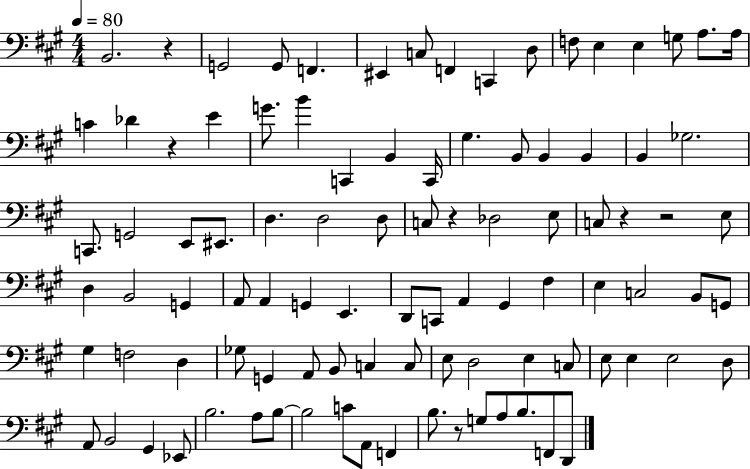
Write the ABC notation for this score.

X:1
T:
M:4/4
L:1/8
Q:1/4=80
K:A clef=bass
B,,6 z2 | =G,,4 =G,, =F,,3 | ^E,,2 =C, =F,,2 =C,,2 D, | =F, E,2 E,2 =G, A,3/2 A,/2 |
=C2 _D2 z2 E2 | =G3/2 B2 =C,,2 B,,2 =C,,/2 | G,3 B,, B,,2 B,,2 | B,,2 _G,6 |
=C,,3/2 =G,,4 E,, ^E,,3/2 | D,3 D,4 D, | =C, z2 _D,4 E, | =C, z2 z4 E, |
D,2 B,,4 =G,,2 | A,, A,,2 =G,,2 E,,3 | D,, =C,, A,,2 G,,2 F,2 | E,2 =C,4 B,, =G,, |
G,2 =F,4 D,2 | _G, =G,,2 A,, B,, =C,2 =C, | E, D,4 E,2 =C, | E, E,2 E,4 D, |
A,, B,,4 G,,2 _E,, | B,6 A, B,- | B,4 =C A,, =F,,2 | B,3/2 z =G, A, B,3/2 =F,, D,, |]